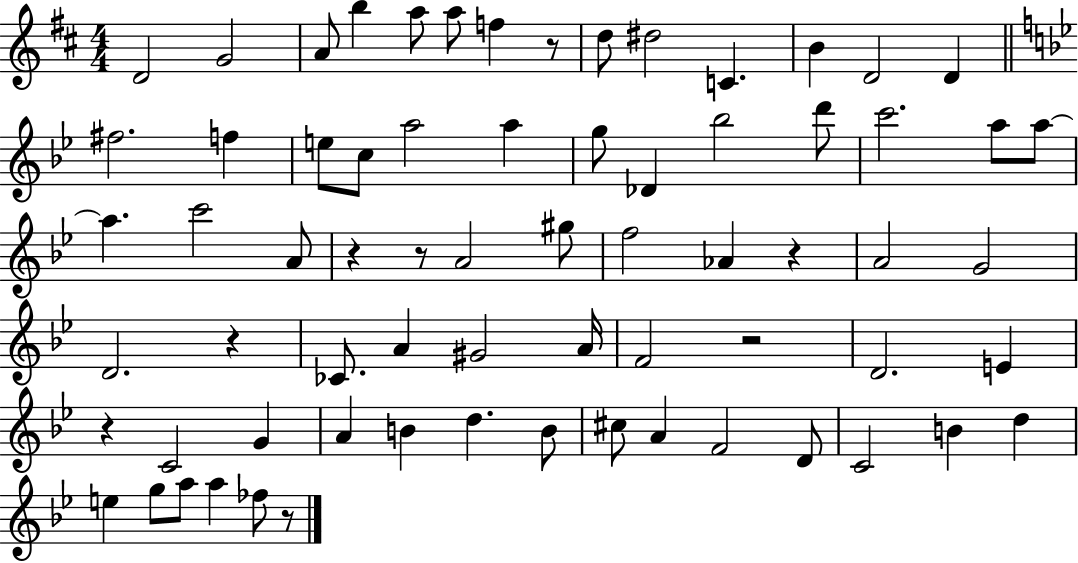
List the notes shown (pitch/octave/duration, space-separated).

D4/h G4/h A4/e B5/q A5/e A5/e F5/q R/e D5/e D#5/h C4/q. B4/q D4/h D4/q F#5/h. F5/q E5/e C5/e A5/h A5/q G5/e Db4/q Bb5/h D6/e C6/h. A5/e A5/e A5/q. C6/h A4/e R/q R/e A4/h G#5/e F5/h Ab4/q R/q A4/h G4/h D4/h. R/q Cb4/e. A4/q G#4/h A4/s F4/h R/h D4/h. E4/q R/q C4/h G4/q A4/q B4/q D5/q. B4/e C#5/e A4/q F4/h D4/e C4/h B4/q D5/q E5/q G5/e A5/e A5/q Fb5/e R/e